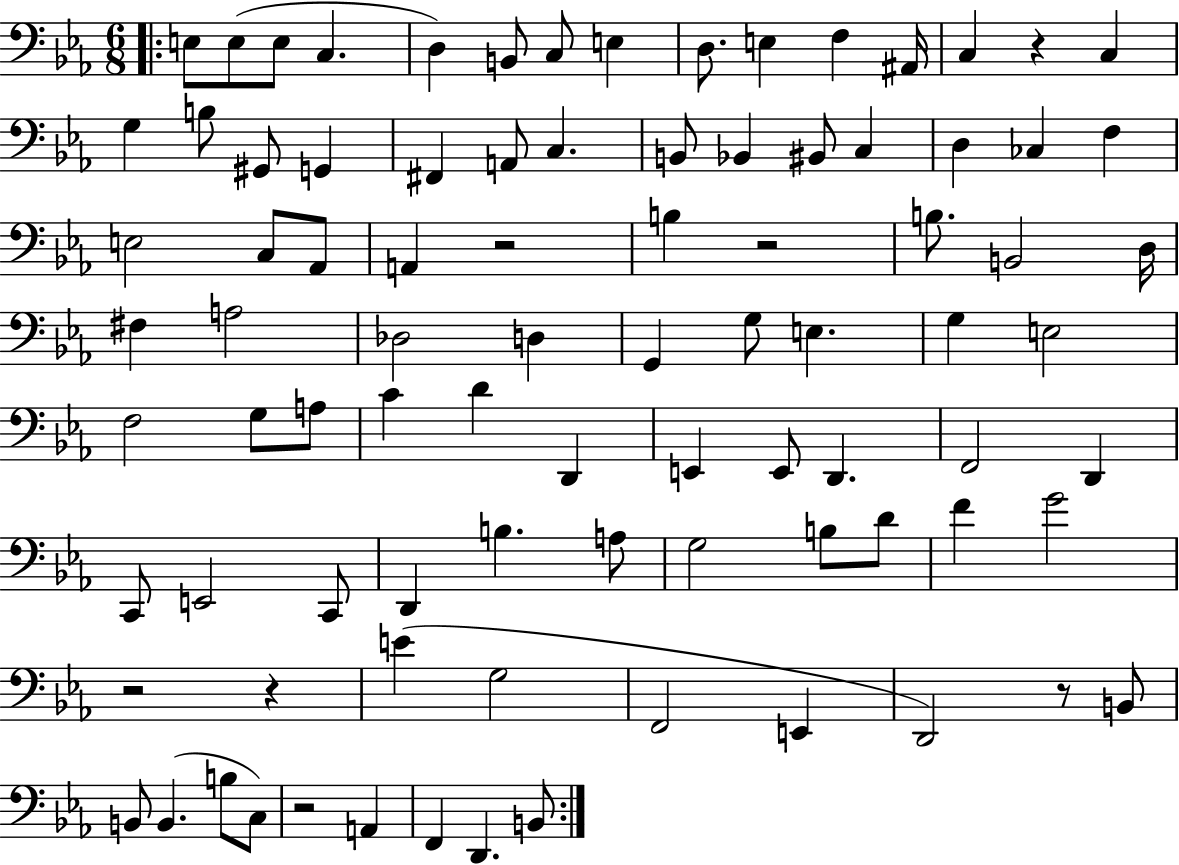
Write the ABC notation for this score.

X:1
T:
M:6/8
L:1/8
K:Eb clef=bass
|: =E, (=E, =E, C,3 | D,2) =B,, C, =E,2 | D,3/2 =E,2 F,2 ^A,,/2 | C,2 z2 C,2 |
G,2 =B, ^G,, =G,,2 | ^F,,2 =A,, C,3 | =B,, _B,,2 ^B,, C,2 | D,2 _C,2 F,2 |
=E,4 C, A,, | =A,,2 z4 | =B,2 z4 | =B,3/2 =B,,4 D,/2 |
^F,2 =A,4 | _D,4 =D,2 | G,,2 G, =E,3 | G,2 =E,4 |
F,4 G, =A, | C2 D2 D,,2 | =E,,2 =E,, D,,3 | F,,4 D,,2 |
C,, =E,,4 C,, | D,,2 =B,3 =A, | G,4 =B, D | F2 G4 |
z4 z2 | (=E2 G,4 | F,,4 =E,,2 | D,,4) z =B,, |
=B,, (=B,,3 =B, C,) | z4 =A,,2 | F,,2 D,,3 =B,, :|